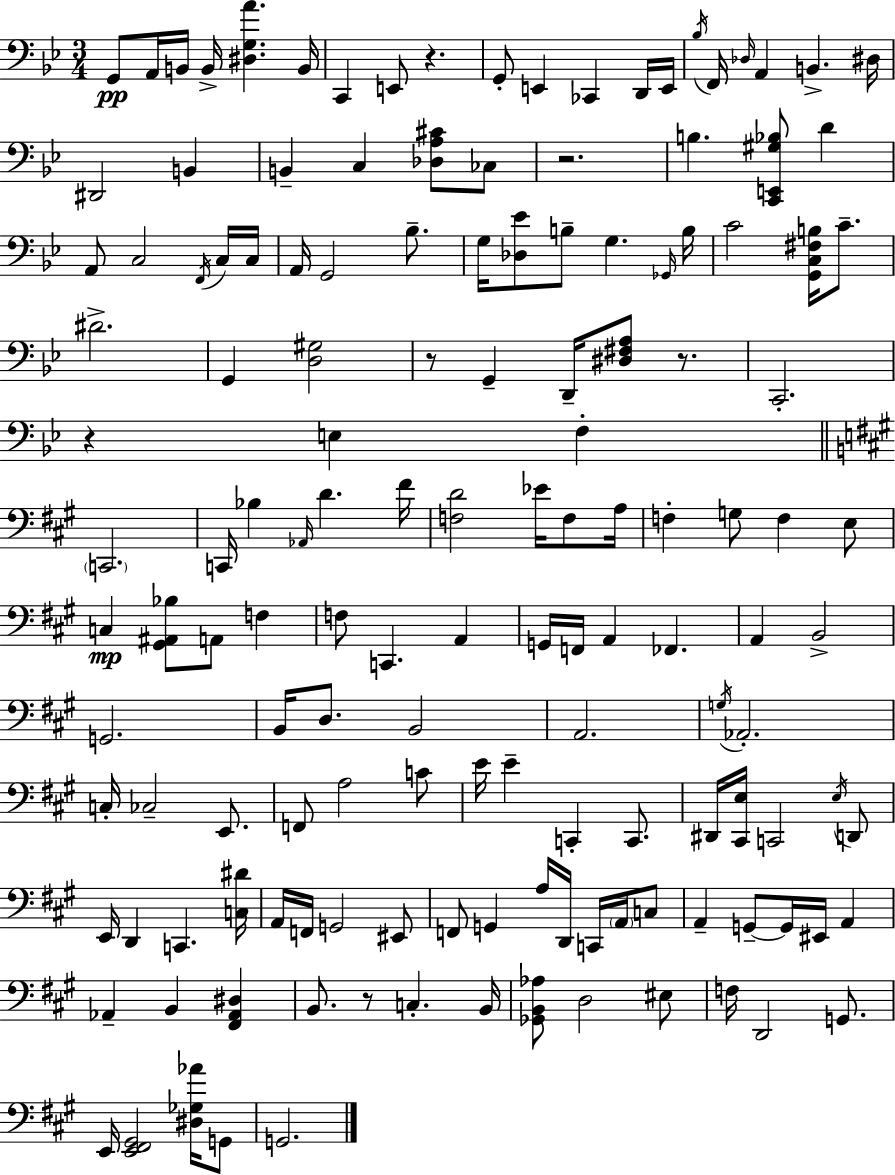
G2/e A2/s B2/s B2/s [D#3,G3,A4]/q. B2/s C2/q E2/e R/q. G2/e E2/q Cb2/q D2/s E2/s {Bb3/s} F2/s {Db3/s} A2/q B2/q. D#3/s D#2/h B2/q B2/q C3/q [Db3,A3,C#4]/e Cb3/e R/h. B3/q. [C2,E2,G#3,Bb3]/e D4/q A2/e C3/h {F2/s} C3/s C3/s A2/s G2/h Bb3/e. G3/s [Db3,Eb4]/e B3/e G3/q. {Gb2/s} B3/s C4/h [G2,C3,F#3,B3]/s C4/e. D#4/h. G2/q [D3,G#3]/h R/e G2/q D2/s [D#3,F#3,A3]/e R/e. C2/h. R/q E3/q F3/q C2/h. C2/s Bb3/q {Ab2/s} D4/q. F#4/s [F3,D4]/h Eb4/s F3/e A3/s F3/q G3/e F3/q E3/e C3/q [G#2,A#2,Bb3]/e A2/e F3/q F3/e C2/q. A2/q G2/s F2/s A2/q Fb2/q. A2/q B2/h G2/h. B2/s D3/e. B2/h A2/h. {G3/s} Ab2/h. C3/s Cb3/h E2/e. F2/e A3/h C4/e E4/s E4/q C2/q C2/e. D#2/s [C#2,E3]/s C2/h {E3/s} D2/e E2/s D2/q C2/q. [C3,D#4]/s A2/s F2/s G2/h E#2/e F2/e G2/q A3/s D2/s C2/s A2/s C3/e A2/q G2/e G2/s E#2/s A2/q Ab2/q B2/q [F#2,Ab2,D#3]/q B2/e. R/e C3/q. B2/s [Gb2,B2,Ab3]/e D3/h E#3/e F3/s D2/h G2/e. E2/s [E2,F#2,G#2]/h [D#3,Gb3,Ab4]/s G2/e G2/h.